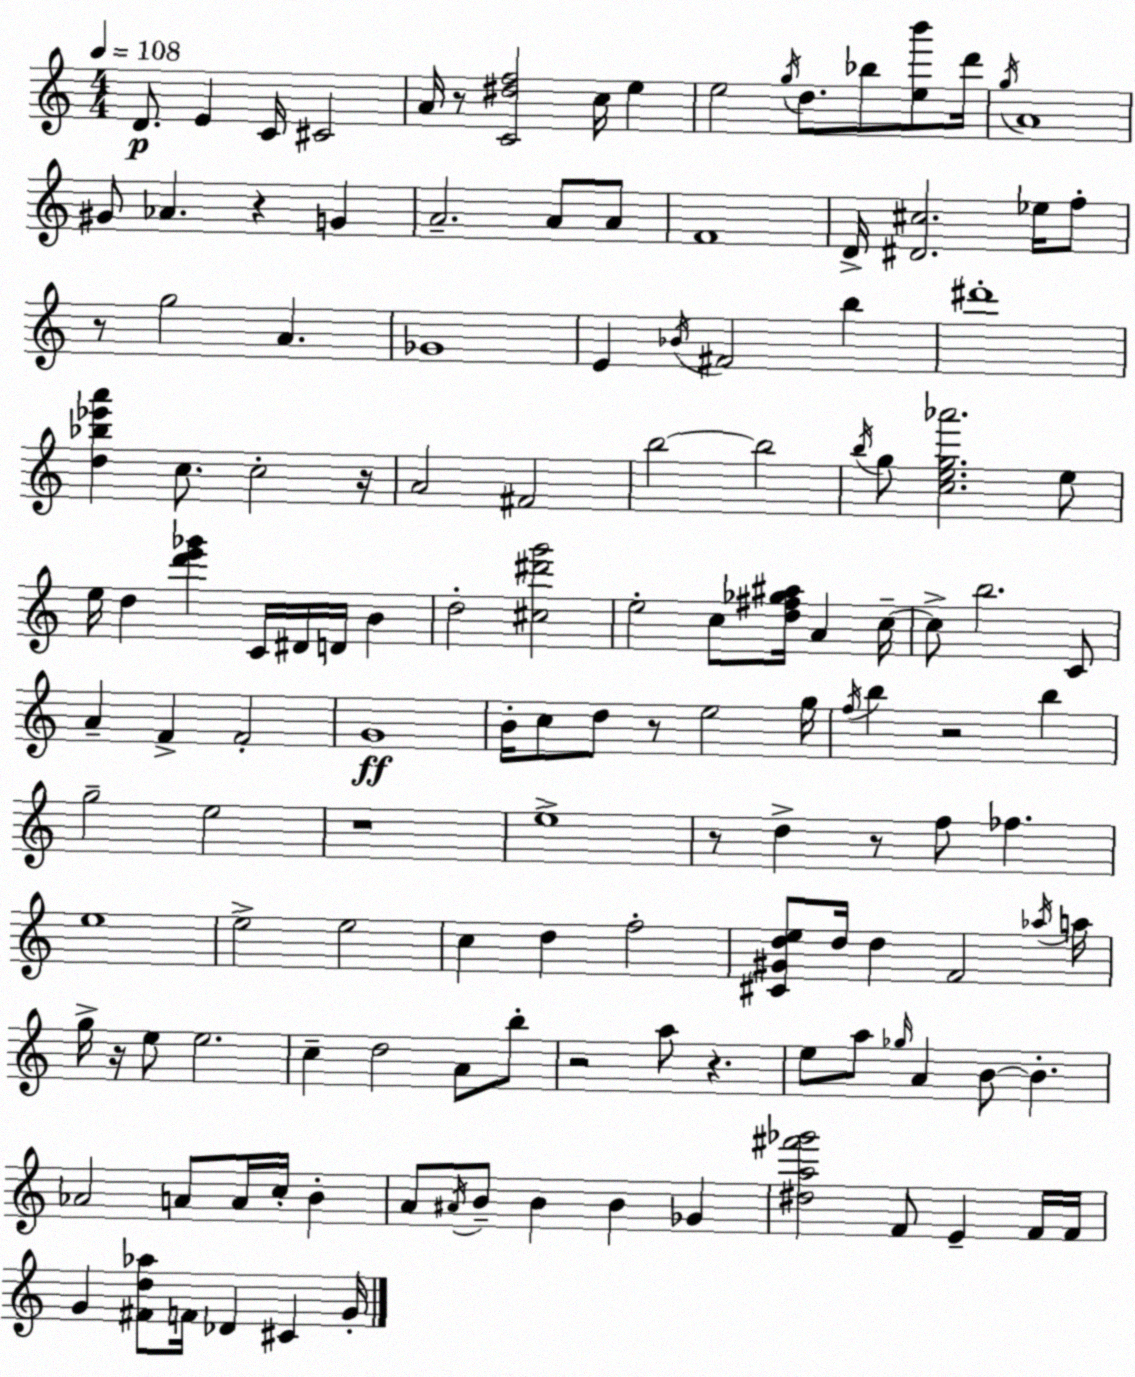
X:1
T:
M:4/4
L:1/8
Q:1/4=108
K:C
!p!D3/2 E2 C/2 ^C4 | A/2 z [C^df]4 c/2 e2 | e4 {/g/2} d3/2 _b [e=b'] d'/2 | {/g/2} A8 |
^G _A3 z2 =G2 | !tenuto!A6 A A | F8 | !accent!D/2 [^D^c]6 _e/2 .f |
z g4 A3 | _G8 | E2 {/_B/2} ^F4 =b2 | .^d'8 |
[d_b_e'a']2 c3/2 .c4 z/2 | A4 ^F4 | b4- b4 | {/b/2} g [ceg_a']6 e |
e/2 d2 [d'e'_g']2 C/2 ^D/2 =D/2 B2 | .d4 [^c^d'g']4 | .e4 c [d^f_g^a]/2 =A2 !tenuto!c/2- | !accent!c b6 C |
!tenuto!A2 !accent!F2 .F4 | !ff!G8 | .B/2 c d z e4 g/2 | {/f/2} b2 z4 b2 |
!tenuto!g4 e4 | z8 | !accent!e8 | z !accent!d2 z f _f3 |
e8 | !accent!e4 e4 | c2 d2 .f4 | [^C^Gde] d/2 d2 F4 {/_a/2} =a/2 |
!accent!g/2 z/2 e e6 | !tenuto!c2 d4 A .b | z4 a z3 | e a {_g/2} A2 B- .B3 |
_A4 =A =A/2 .c/2 .B2 | A {/^A/2} !tenuto!B B2 B2 _G2 | [^da^f'_g']4 =F !tenuto!E2 =F/2 =F/2 | G2 [^Fd_a] =F/2 _D2 ^C2 .G/2 |]